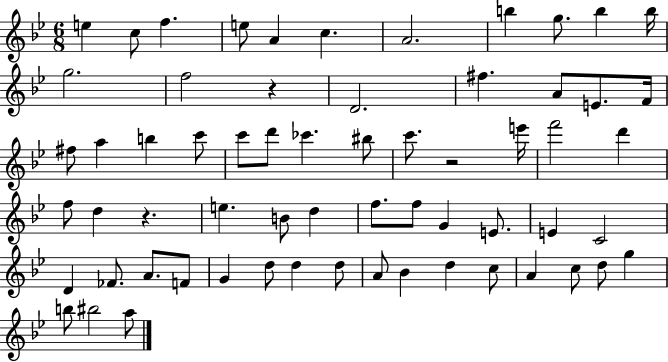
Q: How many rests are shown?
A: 3